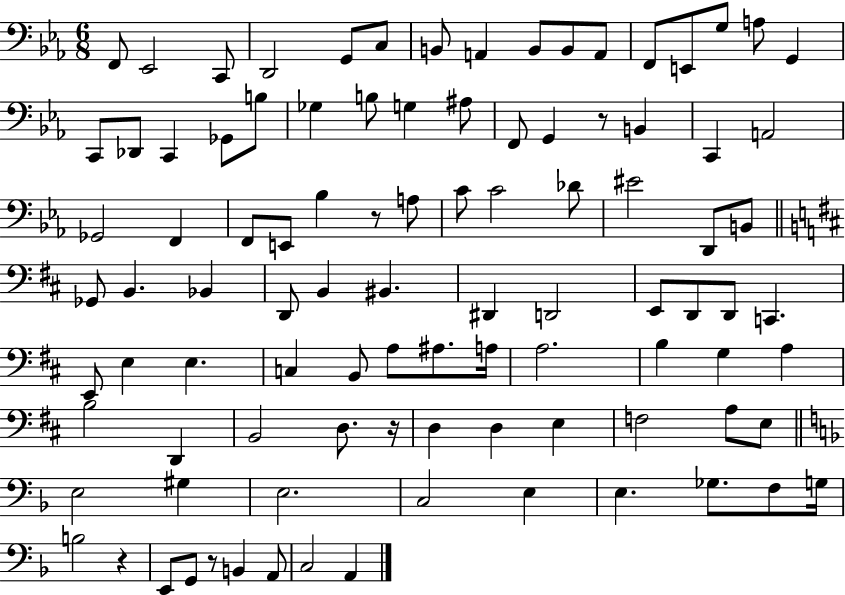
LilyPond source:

{
  \clef bass
  \numericTimeSignature
  \time 6/8
  \key ees \major
  f,8 ees,2 c,8 | d,2 g,8 c8 | b,8 a,4 b,8 b,8 a,8 | f,8 e,8 g8 a8 g,4 | \break c,8 des,8 c,4 ges,8 b8 | ges4 b8 g4 ais8 | f,8 g,4 r8 b,4 | c,4 a,2 | \break ges,2 f,4 | f,8 e,8 bes4 r8 a8 | c'8 c'2 des'8 | eis'2 d,8 b,8 | \break \bar "||" \break \key d \major ges,8 b,4. bes,4 | d,8 b,4 bis,4. | dis,4 d,2 | e,8 d,8 d,8 c,4. | \break e,8 e4 e4. | c4 b,8 a8 ais8. a16 | a2. | b4 g4 a4 | \break b2 d,4 | b,2 d8. r16 | d4 d4 e4 | f2 a8 e8 | \break \bar "||" \break \key f \major e2 gis4 | e2. | c2 e4 | e4. ges8. f8 g16 | \break b2 r4 | e,8 g,8 r8 b,4 a,8 | c2 a,4 | \bar "|."
}